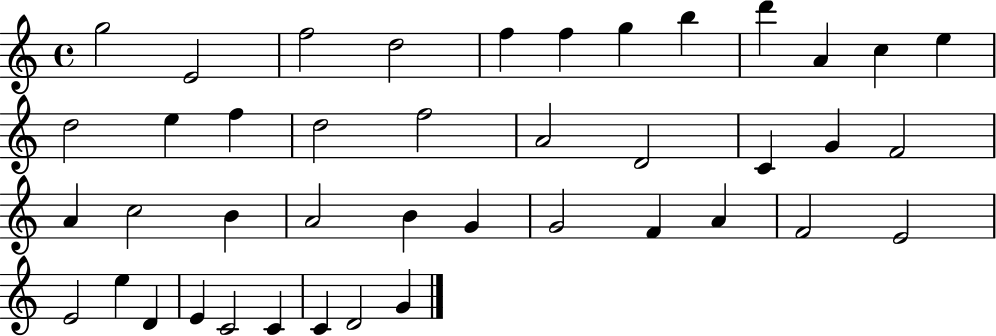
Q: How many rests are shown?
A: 0